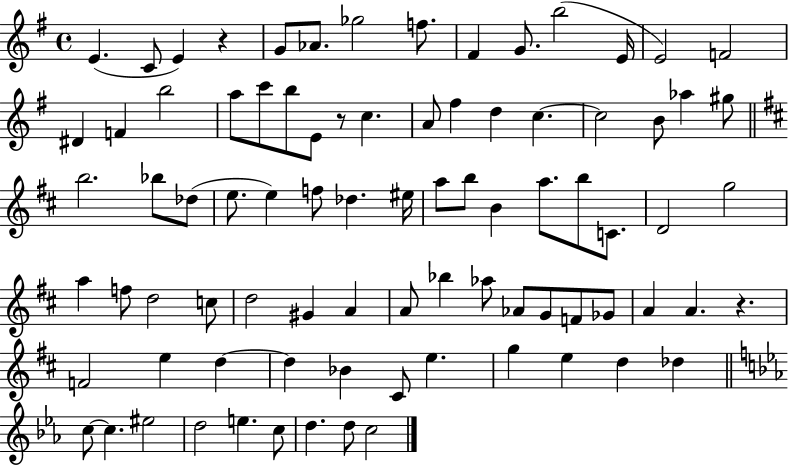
{
  \clef treble
  \time 4/4
  \defaultTimeSignature
  \key g \major
  e'4.( c'8 e'4) r4 | g'8 aes'8. ges''2 f''8. | fis'4 g'8. b''2( e'16 | e'2) f'2 | \break dis'4 f'4 b''2 | a''8 c'''8 b''8 e'8 r8 c''4. | a'8 fis''4 d''4 c''4.~ | c''2 b'8 aes''4 gis''8 | \break \bar "||" \break \key d \major b''2. bes''8 des''8( | e''8. e''4) f''8 des''4. eis''16 | a''8 b''8 b'4 a''8. b''8 c'8. | d'2 g''2 | \break a''4 f''8 d''2 c''8 | d''2 gis'4 a'4 | a'8 bes''4 aes''8 aes'8 g'8 f'8 ges'8 | a'4 a'4. r4. | \break f'2 e''4 d''4~ | d''4 bes'4 cis'8 e''4. | g''4 e''4 d''4 des''4 | \bar "||" \break \key c \minor c''8~ c''4. eis''2 | d''2 e''4. c''8 | d''4. d''8 c''2 | \bar "|."
}